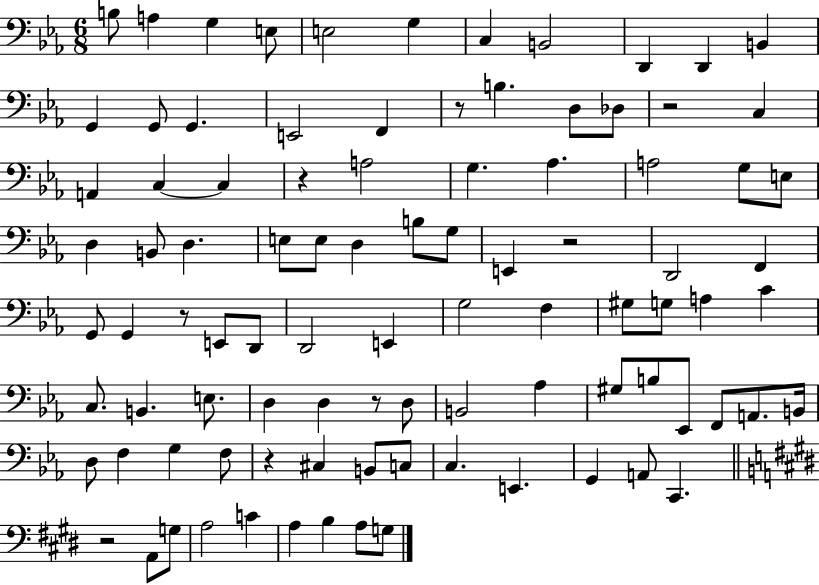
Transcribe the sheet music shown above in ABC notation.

X:1
T:
M:6/8
L:1/8
K:Eb clef=bass
=B, =A,2 G,2 =E, | =E,4 G,2 | C,2 =B,,4 | D,,2 D,,2 =B,,2 |
G,,2 G,, G,,3 | =E,,4 F,,2 | z =B,3 D, _D, | z4 C,2 |
=A,,2 C,2- C,2 | z2 =A,4 | G,3 A,3 | =A,4 G, =E, |
D,2 =B,, D,3 | =E, =E, D,2 =B, G, | =E,,2 z4 | D,,4 F,,2 |
G,, G,,2 z =E,, D,, | D,,4 =E,,2 | G,4 F,2 | ^G, =G, =A,2 C2 |
C,3/2 =B,,3 =E,3/2 | D,2 D,2 z D, | =B,,4 A,2 | ^G, =B, E,, F,, =A,,3/2 =B,,/2 |
D, F,2 G,2 F, | z2 ^C,2 =B,, =C, | C,3 =E,,3 | G,,2 =A,, C,,3 ||
K:E clef=bass
z4 A,, =G, | A,4 =C2 | A,2 B,2 A, =G, |]